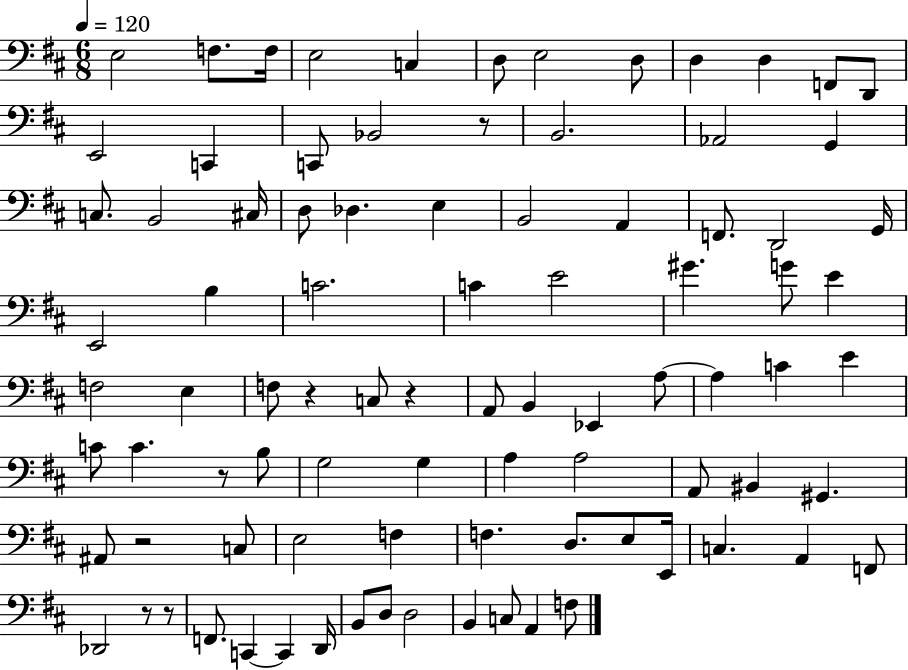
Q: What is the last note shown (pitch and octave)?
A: F3